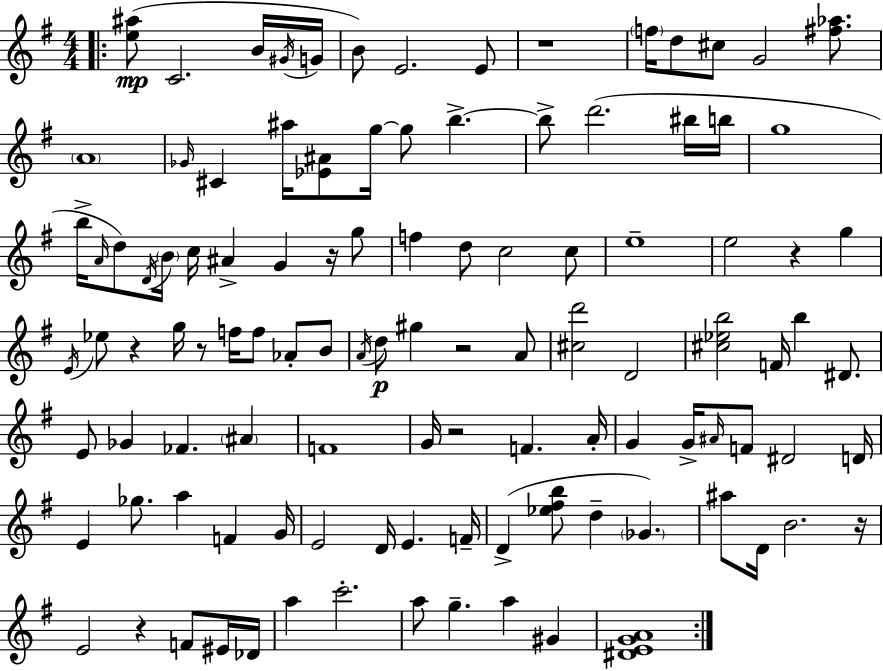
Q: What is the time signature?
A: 4/4